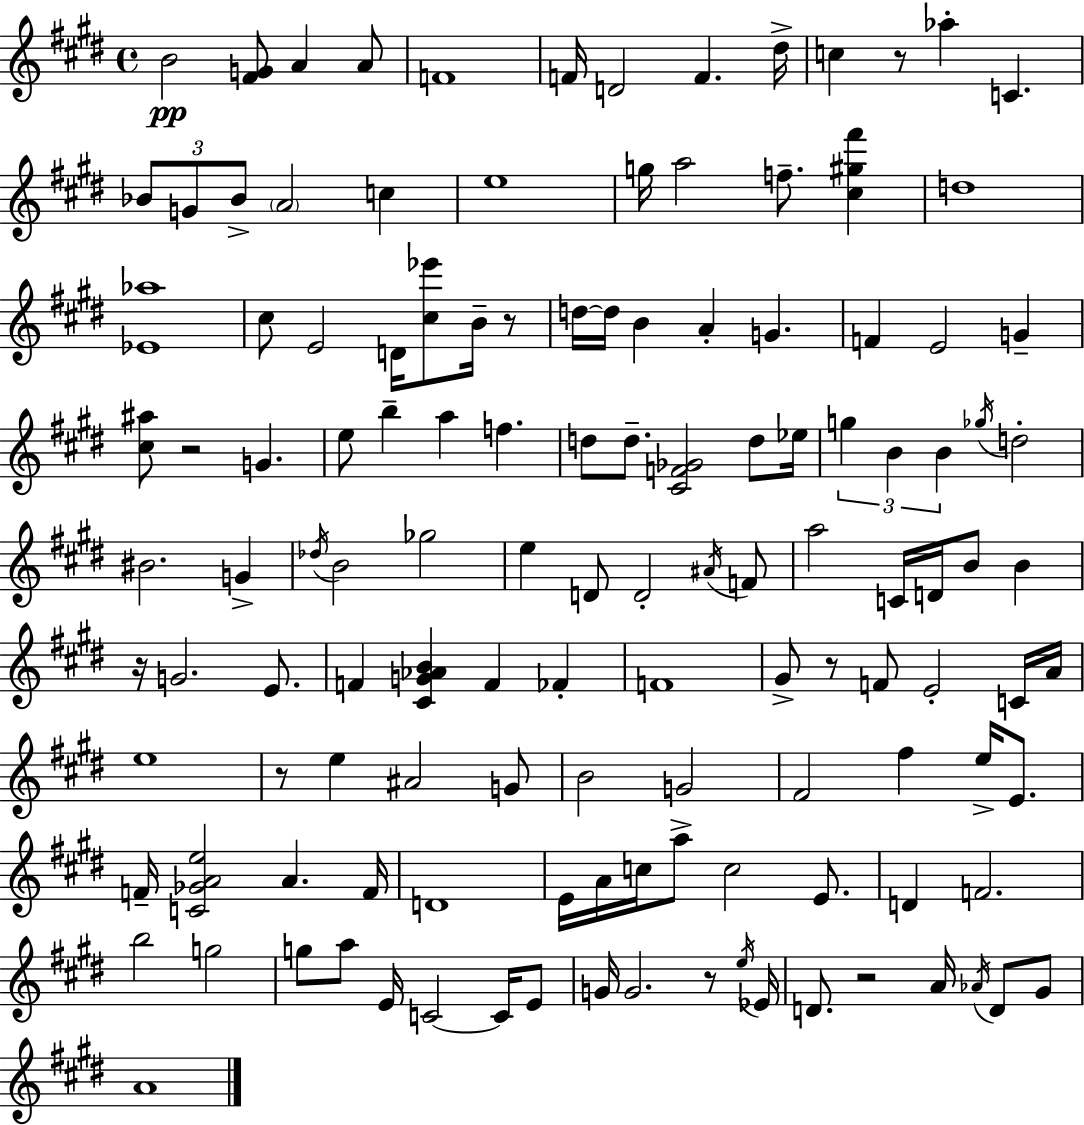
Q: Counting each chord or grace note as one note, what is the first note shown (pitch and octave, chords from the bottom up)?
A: B4